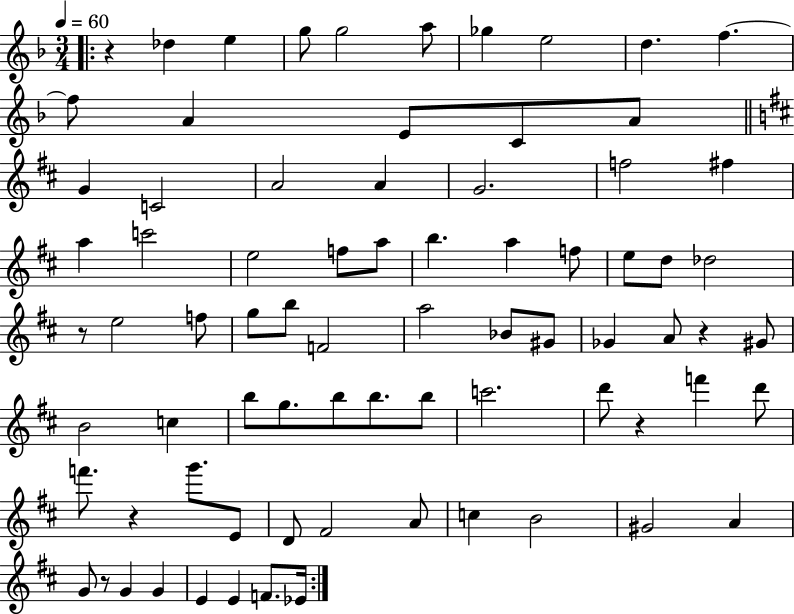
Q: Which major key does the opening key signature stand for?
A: F major